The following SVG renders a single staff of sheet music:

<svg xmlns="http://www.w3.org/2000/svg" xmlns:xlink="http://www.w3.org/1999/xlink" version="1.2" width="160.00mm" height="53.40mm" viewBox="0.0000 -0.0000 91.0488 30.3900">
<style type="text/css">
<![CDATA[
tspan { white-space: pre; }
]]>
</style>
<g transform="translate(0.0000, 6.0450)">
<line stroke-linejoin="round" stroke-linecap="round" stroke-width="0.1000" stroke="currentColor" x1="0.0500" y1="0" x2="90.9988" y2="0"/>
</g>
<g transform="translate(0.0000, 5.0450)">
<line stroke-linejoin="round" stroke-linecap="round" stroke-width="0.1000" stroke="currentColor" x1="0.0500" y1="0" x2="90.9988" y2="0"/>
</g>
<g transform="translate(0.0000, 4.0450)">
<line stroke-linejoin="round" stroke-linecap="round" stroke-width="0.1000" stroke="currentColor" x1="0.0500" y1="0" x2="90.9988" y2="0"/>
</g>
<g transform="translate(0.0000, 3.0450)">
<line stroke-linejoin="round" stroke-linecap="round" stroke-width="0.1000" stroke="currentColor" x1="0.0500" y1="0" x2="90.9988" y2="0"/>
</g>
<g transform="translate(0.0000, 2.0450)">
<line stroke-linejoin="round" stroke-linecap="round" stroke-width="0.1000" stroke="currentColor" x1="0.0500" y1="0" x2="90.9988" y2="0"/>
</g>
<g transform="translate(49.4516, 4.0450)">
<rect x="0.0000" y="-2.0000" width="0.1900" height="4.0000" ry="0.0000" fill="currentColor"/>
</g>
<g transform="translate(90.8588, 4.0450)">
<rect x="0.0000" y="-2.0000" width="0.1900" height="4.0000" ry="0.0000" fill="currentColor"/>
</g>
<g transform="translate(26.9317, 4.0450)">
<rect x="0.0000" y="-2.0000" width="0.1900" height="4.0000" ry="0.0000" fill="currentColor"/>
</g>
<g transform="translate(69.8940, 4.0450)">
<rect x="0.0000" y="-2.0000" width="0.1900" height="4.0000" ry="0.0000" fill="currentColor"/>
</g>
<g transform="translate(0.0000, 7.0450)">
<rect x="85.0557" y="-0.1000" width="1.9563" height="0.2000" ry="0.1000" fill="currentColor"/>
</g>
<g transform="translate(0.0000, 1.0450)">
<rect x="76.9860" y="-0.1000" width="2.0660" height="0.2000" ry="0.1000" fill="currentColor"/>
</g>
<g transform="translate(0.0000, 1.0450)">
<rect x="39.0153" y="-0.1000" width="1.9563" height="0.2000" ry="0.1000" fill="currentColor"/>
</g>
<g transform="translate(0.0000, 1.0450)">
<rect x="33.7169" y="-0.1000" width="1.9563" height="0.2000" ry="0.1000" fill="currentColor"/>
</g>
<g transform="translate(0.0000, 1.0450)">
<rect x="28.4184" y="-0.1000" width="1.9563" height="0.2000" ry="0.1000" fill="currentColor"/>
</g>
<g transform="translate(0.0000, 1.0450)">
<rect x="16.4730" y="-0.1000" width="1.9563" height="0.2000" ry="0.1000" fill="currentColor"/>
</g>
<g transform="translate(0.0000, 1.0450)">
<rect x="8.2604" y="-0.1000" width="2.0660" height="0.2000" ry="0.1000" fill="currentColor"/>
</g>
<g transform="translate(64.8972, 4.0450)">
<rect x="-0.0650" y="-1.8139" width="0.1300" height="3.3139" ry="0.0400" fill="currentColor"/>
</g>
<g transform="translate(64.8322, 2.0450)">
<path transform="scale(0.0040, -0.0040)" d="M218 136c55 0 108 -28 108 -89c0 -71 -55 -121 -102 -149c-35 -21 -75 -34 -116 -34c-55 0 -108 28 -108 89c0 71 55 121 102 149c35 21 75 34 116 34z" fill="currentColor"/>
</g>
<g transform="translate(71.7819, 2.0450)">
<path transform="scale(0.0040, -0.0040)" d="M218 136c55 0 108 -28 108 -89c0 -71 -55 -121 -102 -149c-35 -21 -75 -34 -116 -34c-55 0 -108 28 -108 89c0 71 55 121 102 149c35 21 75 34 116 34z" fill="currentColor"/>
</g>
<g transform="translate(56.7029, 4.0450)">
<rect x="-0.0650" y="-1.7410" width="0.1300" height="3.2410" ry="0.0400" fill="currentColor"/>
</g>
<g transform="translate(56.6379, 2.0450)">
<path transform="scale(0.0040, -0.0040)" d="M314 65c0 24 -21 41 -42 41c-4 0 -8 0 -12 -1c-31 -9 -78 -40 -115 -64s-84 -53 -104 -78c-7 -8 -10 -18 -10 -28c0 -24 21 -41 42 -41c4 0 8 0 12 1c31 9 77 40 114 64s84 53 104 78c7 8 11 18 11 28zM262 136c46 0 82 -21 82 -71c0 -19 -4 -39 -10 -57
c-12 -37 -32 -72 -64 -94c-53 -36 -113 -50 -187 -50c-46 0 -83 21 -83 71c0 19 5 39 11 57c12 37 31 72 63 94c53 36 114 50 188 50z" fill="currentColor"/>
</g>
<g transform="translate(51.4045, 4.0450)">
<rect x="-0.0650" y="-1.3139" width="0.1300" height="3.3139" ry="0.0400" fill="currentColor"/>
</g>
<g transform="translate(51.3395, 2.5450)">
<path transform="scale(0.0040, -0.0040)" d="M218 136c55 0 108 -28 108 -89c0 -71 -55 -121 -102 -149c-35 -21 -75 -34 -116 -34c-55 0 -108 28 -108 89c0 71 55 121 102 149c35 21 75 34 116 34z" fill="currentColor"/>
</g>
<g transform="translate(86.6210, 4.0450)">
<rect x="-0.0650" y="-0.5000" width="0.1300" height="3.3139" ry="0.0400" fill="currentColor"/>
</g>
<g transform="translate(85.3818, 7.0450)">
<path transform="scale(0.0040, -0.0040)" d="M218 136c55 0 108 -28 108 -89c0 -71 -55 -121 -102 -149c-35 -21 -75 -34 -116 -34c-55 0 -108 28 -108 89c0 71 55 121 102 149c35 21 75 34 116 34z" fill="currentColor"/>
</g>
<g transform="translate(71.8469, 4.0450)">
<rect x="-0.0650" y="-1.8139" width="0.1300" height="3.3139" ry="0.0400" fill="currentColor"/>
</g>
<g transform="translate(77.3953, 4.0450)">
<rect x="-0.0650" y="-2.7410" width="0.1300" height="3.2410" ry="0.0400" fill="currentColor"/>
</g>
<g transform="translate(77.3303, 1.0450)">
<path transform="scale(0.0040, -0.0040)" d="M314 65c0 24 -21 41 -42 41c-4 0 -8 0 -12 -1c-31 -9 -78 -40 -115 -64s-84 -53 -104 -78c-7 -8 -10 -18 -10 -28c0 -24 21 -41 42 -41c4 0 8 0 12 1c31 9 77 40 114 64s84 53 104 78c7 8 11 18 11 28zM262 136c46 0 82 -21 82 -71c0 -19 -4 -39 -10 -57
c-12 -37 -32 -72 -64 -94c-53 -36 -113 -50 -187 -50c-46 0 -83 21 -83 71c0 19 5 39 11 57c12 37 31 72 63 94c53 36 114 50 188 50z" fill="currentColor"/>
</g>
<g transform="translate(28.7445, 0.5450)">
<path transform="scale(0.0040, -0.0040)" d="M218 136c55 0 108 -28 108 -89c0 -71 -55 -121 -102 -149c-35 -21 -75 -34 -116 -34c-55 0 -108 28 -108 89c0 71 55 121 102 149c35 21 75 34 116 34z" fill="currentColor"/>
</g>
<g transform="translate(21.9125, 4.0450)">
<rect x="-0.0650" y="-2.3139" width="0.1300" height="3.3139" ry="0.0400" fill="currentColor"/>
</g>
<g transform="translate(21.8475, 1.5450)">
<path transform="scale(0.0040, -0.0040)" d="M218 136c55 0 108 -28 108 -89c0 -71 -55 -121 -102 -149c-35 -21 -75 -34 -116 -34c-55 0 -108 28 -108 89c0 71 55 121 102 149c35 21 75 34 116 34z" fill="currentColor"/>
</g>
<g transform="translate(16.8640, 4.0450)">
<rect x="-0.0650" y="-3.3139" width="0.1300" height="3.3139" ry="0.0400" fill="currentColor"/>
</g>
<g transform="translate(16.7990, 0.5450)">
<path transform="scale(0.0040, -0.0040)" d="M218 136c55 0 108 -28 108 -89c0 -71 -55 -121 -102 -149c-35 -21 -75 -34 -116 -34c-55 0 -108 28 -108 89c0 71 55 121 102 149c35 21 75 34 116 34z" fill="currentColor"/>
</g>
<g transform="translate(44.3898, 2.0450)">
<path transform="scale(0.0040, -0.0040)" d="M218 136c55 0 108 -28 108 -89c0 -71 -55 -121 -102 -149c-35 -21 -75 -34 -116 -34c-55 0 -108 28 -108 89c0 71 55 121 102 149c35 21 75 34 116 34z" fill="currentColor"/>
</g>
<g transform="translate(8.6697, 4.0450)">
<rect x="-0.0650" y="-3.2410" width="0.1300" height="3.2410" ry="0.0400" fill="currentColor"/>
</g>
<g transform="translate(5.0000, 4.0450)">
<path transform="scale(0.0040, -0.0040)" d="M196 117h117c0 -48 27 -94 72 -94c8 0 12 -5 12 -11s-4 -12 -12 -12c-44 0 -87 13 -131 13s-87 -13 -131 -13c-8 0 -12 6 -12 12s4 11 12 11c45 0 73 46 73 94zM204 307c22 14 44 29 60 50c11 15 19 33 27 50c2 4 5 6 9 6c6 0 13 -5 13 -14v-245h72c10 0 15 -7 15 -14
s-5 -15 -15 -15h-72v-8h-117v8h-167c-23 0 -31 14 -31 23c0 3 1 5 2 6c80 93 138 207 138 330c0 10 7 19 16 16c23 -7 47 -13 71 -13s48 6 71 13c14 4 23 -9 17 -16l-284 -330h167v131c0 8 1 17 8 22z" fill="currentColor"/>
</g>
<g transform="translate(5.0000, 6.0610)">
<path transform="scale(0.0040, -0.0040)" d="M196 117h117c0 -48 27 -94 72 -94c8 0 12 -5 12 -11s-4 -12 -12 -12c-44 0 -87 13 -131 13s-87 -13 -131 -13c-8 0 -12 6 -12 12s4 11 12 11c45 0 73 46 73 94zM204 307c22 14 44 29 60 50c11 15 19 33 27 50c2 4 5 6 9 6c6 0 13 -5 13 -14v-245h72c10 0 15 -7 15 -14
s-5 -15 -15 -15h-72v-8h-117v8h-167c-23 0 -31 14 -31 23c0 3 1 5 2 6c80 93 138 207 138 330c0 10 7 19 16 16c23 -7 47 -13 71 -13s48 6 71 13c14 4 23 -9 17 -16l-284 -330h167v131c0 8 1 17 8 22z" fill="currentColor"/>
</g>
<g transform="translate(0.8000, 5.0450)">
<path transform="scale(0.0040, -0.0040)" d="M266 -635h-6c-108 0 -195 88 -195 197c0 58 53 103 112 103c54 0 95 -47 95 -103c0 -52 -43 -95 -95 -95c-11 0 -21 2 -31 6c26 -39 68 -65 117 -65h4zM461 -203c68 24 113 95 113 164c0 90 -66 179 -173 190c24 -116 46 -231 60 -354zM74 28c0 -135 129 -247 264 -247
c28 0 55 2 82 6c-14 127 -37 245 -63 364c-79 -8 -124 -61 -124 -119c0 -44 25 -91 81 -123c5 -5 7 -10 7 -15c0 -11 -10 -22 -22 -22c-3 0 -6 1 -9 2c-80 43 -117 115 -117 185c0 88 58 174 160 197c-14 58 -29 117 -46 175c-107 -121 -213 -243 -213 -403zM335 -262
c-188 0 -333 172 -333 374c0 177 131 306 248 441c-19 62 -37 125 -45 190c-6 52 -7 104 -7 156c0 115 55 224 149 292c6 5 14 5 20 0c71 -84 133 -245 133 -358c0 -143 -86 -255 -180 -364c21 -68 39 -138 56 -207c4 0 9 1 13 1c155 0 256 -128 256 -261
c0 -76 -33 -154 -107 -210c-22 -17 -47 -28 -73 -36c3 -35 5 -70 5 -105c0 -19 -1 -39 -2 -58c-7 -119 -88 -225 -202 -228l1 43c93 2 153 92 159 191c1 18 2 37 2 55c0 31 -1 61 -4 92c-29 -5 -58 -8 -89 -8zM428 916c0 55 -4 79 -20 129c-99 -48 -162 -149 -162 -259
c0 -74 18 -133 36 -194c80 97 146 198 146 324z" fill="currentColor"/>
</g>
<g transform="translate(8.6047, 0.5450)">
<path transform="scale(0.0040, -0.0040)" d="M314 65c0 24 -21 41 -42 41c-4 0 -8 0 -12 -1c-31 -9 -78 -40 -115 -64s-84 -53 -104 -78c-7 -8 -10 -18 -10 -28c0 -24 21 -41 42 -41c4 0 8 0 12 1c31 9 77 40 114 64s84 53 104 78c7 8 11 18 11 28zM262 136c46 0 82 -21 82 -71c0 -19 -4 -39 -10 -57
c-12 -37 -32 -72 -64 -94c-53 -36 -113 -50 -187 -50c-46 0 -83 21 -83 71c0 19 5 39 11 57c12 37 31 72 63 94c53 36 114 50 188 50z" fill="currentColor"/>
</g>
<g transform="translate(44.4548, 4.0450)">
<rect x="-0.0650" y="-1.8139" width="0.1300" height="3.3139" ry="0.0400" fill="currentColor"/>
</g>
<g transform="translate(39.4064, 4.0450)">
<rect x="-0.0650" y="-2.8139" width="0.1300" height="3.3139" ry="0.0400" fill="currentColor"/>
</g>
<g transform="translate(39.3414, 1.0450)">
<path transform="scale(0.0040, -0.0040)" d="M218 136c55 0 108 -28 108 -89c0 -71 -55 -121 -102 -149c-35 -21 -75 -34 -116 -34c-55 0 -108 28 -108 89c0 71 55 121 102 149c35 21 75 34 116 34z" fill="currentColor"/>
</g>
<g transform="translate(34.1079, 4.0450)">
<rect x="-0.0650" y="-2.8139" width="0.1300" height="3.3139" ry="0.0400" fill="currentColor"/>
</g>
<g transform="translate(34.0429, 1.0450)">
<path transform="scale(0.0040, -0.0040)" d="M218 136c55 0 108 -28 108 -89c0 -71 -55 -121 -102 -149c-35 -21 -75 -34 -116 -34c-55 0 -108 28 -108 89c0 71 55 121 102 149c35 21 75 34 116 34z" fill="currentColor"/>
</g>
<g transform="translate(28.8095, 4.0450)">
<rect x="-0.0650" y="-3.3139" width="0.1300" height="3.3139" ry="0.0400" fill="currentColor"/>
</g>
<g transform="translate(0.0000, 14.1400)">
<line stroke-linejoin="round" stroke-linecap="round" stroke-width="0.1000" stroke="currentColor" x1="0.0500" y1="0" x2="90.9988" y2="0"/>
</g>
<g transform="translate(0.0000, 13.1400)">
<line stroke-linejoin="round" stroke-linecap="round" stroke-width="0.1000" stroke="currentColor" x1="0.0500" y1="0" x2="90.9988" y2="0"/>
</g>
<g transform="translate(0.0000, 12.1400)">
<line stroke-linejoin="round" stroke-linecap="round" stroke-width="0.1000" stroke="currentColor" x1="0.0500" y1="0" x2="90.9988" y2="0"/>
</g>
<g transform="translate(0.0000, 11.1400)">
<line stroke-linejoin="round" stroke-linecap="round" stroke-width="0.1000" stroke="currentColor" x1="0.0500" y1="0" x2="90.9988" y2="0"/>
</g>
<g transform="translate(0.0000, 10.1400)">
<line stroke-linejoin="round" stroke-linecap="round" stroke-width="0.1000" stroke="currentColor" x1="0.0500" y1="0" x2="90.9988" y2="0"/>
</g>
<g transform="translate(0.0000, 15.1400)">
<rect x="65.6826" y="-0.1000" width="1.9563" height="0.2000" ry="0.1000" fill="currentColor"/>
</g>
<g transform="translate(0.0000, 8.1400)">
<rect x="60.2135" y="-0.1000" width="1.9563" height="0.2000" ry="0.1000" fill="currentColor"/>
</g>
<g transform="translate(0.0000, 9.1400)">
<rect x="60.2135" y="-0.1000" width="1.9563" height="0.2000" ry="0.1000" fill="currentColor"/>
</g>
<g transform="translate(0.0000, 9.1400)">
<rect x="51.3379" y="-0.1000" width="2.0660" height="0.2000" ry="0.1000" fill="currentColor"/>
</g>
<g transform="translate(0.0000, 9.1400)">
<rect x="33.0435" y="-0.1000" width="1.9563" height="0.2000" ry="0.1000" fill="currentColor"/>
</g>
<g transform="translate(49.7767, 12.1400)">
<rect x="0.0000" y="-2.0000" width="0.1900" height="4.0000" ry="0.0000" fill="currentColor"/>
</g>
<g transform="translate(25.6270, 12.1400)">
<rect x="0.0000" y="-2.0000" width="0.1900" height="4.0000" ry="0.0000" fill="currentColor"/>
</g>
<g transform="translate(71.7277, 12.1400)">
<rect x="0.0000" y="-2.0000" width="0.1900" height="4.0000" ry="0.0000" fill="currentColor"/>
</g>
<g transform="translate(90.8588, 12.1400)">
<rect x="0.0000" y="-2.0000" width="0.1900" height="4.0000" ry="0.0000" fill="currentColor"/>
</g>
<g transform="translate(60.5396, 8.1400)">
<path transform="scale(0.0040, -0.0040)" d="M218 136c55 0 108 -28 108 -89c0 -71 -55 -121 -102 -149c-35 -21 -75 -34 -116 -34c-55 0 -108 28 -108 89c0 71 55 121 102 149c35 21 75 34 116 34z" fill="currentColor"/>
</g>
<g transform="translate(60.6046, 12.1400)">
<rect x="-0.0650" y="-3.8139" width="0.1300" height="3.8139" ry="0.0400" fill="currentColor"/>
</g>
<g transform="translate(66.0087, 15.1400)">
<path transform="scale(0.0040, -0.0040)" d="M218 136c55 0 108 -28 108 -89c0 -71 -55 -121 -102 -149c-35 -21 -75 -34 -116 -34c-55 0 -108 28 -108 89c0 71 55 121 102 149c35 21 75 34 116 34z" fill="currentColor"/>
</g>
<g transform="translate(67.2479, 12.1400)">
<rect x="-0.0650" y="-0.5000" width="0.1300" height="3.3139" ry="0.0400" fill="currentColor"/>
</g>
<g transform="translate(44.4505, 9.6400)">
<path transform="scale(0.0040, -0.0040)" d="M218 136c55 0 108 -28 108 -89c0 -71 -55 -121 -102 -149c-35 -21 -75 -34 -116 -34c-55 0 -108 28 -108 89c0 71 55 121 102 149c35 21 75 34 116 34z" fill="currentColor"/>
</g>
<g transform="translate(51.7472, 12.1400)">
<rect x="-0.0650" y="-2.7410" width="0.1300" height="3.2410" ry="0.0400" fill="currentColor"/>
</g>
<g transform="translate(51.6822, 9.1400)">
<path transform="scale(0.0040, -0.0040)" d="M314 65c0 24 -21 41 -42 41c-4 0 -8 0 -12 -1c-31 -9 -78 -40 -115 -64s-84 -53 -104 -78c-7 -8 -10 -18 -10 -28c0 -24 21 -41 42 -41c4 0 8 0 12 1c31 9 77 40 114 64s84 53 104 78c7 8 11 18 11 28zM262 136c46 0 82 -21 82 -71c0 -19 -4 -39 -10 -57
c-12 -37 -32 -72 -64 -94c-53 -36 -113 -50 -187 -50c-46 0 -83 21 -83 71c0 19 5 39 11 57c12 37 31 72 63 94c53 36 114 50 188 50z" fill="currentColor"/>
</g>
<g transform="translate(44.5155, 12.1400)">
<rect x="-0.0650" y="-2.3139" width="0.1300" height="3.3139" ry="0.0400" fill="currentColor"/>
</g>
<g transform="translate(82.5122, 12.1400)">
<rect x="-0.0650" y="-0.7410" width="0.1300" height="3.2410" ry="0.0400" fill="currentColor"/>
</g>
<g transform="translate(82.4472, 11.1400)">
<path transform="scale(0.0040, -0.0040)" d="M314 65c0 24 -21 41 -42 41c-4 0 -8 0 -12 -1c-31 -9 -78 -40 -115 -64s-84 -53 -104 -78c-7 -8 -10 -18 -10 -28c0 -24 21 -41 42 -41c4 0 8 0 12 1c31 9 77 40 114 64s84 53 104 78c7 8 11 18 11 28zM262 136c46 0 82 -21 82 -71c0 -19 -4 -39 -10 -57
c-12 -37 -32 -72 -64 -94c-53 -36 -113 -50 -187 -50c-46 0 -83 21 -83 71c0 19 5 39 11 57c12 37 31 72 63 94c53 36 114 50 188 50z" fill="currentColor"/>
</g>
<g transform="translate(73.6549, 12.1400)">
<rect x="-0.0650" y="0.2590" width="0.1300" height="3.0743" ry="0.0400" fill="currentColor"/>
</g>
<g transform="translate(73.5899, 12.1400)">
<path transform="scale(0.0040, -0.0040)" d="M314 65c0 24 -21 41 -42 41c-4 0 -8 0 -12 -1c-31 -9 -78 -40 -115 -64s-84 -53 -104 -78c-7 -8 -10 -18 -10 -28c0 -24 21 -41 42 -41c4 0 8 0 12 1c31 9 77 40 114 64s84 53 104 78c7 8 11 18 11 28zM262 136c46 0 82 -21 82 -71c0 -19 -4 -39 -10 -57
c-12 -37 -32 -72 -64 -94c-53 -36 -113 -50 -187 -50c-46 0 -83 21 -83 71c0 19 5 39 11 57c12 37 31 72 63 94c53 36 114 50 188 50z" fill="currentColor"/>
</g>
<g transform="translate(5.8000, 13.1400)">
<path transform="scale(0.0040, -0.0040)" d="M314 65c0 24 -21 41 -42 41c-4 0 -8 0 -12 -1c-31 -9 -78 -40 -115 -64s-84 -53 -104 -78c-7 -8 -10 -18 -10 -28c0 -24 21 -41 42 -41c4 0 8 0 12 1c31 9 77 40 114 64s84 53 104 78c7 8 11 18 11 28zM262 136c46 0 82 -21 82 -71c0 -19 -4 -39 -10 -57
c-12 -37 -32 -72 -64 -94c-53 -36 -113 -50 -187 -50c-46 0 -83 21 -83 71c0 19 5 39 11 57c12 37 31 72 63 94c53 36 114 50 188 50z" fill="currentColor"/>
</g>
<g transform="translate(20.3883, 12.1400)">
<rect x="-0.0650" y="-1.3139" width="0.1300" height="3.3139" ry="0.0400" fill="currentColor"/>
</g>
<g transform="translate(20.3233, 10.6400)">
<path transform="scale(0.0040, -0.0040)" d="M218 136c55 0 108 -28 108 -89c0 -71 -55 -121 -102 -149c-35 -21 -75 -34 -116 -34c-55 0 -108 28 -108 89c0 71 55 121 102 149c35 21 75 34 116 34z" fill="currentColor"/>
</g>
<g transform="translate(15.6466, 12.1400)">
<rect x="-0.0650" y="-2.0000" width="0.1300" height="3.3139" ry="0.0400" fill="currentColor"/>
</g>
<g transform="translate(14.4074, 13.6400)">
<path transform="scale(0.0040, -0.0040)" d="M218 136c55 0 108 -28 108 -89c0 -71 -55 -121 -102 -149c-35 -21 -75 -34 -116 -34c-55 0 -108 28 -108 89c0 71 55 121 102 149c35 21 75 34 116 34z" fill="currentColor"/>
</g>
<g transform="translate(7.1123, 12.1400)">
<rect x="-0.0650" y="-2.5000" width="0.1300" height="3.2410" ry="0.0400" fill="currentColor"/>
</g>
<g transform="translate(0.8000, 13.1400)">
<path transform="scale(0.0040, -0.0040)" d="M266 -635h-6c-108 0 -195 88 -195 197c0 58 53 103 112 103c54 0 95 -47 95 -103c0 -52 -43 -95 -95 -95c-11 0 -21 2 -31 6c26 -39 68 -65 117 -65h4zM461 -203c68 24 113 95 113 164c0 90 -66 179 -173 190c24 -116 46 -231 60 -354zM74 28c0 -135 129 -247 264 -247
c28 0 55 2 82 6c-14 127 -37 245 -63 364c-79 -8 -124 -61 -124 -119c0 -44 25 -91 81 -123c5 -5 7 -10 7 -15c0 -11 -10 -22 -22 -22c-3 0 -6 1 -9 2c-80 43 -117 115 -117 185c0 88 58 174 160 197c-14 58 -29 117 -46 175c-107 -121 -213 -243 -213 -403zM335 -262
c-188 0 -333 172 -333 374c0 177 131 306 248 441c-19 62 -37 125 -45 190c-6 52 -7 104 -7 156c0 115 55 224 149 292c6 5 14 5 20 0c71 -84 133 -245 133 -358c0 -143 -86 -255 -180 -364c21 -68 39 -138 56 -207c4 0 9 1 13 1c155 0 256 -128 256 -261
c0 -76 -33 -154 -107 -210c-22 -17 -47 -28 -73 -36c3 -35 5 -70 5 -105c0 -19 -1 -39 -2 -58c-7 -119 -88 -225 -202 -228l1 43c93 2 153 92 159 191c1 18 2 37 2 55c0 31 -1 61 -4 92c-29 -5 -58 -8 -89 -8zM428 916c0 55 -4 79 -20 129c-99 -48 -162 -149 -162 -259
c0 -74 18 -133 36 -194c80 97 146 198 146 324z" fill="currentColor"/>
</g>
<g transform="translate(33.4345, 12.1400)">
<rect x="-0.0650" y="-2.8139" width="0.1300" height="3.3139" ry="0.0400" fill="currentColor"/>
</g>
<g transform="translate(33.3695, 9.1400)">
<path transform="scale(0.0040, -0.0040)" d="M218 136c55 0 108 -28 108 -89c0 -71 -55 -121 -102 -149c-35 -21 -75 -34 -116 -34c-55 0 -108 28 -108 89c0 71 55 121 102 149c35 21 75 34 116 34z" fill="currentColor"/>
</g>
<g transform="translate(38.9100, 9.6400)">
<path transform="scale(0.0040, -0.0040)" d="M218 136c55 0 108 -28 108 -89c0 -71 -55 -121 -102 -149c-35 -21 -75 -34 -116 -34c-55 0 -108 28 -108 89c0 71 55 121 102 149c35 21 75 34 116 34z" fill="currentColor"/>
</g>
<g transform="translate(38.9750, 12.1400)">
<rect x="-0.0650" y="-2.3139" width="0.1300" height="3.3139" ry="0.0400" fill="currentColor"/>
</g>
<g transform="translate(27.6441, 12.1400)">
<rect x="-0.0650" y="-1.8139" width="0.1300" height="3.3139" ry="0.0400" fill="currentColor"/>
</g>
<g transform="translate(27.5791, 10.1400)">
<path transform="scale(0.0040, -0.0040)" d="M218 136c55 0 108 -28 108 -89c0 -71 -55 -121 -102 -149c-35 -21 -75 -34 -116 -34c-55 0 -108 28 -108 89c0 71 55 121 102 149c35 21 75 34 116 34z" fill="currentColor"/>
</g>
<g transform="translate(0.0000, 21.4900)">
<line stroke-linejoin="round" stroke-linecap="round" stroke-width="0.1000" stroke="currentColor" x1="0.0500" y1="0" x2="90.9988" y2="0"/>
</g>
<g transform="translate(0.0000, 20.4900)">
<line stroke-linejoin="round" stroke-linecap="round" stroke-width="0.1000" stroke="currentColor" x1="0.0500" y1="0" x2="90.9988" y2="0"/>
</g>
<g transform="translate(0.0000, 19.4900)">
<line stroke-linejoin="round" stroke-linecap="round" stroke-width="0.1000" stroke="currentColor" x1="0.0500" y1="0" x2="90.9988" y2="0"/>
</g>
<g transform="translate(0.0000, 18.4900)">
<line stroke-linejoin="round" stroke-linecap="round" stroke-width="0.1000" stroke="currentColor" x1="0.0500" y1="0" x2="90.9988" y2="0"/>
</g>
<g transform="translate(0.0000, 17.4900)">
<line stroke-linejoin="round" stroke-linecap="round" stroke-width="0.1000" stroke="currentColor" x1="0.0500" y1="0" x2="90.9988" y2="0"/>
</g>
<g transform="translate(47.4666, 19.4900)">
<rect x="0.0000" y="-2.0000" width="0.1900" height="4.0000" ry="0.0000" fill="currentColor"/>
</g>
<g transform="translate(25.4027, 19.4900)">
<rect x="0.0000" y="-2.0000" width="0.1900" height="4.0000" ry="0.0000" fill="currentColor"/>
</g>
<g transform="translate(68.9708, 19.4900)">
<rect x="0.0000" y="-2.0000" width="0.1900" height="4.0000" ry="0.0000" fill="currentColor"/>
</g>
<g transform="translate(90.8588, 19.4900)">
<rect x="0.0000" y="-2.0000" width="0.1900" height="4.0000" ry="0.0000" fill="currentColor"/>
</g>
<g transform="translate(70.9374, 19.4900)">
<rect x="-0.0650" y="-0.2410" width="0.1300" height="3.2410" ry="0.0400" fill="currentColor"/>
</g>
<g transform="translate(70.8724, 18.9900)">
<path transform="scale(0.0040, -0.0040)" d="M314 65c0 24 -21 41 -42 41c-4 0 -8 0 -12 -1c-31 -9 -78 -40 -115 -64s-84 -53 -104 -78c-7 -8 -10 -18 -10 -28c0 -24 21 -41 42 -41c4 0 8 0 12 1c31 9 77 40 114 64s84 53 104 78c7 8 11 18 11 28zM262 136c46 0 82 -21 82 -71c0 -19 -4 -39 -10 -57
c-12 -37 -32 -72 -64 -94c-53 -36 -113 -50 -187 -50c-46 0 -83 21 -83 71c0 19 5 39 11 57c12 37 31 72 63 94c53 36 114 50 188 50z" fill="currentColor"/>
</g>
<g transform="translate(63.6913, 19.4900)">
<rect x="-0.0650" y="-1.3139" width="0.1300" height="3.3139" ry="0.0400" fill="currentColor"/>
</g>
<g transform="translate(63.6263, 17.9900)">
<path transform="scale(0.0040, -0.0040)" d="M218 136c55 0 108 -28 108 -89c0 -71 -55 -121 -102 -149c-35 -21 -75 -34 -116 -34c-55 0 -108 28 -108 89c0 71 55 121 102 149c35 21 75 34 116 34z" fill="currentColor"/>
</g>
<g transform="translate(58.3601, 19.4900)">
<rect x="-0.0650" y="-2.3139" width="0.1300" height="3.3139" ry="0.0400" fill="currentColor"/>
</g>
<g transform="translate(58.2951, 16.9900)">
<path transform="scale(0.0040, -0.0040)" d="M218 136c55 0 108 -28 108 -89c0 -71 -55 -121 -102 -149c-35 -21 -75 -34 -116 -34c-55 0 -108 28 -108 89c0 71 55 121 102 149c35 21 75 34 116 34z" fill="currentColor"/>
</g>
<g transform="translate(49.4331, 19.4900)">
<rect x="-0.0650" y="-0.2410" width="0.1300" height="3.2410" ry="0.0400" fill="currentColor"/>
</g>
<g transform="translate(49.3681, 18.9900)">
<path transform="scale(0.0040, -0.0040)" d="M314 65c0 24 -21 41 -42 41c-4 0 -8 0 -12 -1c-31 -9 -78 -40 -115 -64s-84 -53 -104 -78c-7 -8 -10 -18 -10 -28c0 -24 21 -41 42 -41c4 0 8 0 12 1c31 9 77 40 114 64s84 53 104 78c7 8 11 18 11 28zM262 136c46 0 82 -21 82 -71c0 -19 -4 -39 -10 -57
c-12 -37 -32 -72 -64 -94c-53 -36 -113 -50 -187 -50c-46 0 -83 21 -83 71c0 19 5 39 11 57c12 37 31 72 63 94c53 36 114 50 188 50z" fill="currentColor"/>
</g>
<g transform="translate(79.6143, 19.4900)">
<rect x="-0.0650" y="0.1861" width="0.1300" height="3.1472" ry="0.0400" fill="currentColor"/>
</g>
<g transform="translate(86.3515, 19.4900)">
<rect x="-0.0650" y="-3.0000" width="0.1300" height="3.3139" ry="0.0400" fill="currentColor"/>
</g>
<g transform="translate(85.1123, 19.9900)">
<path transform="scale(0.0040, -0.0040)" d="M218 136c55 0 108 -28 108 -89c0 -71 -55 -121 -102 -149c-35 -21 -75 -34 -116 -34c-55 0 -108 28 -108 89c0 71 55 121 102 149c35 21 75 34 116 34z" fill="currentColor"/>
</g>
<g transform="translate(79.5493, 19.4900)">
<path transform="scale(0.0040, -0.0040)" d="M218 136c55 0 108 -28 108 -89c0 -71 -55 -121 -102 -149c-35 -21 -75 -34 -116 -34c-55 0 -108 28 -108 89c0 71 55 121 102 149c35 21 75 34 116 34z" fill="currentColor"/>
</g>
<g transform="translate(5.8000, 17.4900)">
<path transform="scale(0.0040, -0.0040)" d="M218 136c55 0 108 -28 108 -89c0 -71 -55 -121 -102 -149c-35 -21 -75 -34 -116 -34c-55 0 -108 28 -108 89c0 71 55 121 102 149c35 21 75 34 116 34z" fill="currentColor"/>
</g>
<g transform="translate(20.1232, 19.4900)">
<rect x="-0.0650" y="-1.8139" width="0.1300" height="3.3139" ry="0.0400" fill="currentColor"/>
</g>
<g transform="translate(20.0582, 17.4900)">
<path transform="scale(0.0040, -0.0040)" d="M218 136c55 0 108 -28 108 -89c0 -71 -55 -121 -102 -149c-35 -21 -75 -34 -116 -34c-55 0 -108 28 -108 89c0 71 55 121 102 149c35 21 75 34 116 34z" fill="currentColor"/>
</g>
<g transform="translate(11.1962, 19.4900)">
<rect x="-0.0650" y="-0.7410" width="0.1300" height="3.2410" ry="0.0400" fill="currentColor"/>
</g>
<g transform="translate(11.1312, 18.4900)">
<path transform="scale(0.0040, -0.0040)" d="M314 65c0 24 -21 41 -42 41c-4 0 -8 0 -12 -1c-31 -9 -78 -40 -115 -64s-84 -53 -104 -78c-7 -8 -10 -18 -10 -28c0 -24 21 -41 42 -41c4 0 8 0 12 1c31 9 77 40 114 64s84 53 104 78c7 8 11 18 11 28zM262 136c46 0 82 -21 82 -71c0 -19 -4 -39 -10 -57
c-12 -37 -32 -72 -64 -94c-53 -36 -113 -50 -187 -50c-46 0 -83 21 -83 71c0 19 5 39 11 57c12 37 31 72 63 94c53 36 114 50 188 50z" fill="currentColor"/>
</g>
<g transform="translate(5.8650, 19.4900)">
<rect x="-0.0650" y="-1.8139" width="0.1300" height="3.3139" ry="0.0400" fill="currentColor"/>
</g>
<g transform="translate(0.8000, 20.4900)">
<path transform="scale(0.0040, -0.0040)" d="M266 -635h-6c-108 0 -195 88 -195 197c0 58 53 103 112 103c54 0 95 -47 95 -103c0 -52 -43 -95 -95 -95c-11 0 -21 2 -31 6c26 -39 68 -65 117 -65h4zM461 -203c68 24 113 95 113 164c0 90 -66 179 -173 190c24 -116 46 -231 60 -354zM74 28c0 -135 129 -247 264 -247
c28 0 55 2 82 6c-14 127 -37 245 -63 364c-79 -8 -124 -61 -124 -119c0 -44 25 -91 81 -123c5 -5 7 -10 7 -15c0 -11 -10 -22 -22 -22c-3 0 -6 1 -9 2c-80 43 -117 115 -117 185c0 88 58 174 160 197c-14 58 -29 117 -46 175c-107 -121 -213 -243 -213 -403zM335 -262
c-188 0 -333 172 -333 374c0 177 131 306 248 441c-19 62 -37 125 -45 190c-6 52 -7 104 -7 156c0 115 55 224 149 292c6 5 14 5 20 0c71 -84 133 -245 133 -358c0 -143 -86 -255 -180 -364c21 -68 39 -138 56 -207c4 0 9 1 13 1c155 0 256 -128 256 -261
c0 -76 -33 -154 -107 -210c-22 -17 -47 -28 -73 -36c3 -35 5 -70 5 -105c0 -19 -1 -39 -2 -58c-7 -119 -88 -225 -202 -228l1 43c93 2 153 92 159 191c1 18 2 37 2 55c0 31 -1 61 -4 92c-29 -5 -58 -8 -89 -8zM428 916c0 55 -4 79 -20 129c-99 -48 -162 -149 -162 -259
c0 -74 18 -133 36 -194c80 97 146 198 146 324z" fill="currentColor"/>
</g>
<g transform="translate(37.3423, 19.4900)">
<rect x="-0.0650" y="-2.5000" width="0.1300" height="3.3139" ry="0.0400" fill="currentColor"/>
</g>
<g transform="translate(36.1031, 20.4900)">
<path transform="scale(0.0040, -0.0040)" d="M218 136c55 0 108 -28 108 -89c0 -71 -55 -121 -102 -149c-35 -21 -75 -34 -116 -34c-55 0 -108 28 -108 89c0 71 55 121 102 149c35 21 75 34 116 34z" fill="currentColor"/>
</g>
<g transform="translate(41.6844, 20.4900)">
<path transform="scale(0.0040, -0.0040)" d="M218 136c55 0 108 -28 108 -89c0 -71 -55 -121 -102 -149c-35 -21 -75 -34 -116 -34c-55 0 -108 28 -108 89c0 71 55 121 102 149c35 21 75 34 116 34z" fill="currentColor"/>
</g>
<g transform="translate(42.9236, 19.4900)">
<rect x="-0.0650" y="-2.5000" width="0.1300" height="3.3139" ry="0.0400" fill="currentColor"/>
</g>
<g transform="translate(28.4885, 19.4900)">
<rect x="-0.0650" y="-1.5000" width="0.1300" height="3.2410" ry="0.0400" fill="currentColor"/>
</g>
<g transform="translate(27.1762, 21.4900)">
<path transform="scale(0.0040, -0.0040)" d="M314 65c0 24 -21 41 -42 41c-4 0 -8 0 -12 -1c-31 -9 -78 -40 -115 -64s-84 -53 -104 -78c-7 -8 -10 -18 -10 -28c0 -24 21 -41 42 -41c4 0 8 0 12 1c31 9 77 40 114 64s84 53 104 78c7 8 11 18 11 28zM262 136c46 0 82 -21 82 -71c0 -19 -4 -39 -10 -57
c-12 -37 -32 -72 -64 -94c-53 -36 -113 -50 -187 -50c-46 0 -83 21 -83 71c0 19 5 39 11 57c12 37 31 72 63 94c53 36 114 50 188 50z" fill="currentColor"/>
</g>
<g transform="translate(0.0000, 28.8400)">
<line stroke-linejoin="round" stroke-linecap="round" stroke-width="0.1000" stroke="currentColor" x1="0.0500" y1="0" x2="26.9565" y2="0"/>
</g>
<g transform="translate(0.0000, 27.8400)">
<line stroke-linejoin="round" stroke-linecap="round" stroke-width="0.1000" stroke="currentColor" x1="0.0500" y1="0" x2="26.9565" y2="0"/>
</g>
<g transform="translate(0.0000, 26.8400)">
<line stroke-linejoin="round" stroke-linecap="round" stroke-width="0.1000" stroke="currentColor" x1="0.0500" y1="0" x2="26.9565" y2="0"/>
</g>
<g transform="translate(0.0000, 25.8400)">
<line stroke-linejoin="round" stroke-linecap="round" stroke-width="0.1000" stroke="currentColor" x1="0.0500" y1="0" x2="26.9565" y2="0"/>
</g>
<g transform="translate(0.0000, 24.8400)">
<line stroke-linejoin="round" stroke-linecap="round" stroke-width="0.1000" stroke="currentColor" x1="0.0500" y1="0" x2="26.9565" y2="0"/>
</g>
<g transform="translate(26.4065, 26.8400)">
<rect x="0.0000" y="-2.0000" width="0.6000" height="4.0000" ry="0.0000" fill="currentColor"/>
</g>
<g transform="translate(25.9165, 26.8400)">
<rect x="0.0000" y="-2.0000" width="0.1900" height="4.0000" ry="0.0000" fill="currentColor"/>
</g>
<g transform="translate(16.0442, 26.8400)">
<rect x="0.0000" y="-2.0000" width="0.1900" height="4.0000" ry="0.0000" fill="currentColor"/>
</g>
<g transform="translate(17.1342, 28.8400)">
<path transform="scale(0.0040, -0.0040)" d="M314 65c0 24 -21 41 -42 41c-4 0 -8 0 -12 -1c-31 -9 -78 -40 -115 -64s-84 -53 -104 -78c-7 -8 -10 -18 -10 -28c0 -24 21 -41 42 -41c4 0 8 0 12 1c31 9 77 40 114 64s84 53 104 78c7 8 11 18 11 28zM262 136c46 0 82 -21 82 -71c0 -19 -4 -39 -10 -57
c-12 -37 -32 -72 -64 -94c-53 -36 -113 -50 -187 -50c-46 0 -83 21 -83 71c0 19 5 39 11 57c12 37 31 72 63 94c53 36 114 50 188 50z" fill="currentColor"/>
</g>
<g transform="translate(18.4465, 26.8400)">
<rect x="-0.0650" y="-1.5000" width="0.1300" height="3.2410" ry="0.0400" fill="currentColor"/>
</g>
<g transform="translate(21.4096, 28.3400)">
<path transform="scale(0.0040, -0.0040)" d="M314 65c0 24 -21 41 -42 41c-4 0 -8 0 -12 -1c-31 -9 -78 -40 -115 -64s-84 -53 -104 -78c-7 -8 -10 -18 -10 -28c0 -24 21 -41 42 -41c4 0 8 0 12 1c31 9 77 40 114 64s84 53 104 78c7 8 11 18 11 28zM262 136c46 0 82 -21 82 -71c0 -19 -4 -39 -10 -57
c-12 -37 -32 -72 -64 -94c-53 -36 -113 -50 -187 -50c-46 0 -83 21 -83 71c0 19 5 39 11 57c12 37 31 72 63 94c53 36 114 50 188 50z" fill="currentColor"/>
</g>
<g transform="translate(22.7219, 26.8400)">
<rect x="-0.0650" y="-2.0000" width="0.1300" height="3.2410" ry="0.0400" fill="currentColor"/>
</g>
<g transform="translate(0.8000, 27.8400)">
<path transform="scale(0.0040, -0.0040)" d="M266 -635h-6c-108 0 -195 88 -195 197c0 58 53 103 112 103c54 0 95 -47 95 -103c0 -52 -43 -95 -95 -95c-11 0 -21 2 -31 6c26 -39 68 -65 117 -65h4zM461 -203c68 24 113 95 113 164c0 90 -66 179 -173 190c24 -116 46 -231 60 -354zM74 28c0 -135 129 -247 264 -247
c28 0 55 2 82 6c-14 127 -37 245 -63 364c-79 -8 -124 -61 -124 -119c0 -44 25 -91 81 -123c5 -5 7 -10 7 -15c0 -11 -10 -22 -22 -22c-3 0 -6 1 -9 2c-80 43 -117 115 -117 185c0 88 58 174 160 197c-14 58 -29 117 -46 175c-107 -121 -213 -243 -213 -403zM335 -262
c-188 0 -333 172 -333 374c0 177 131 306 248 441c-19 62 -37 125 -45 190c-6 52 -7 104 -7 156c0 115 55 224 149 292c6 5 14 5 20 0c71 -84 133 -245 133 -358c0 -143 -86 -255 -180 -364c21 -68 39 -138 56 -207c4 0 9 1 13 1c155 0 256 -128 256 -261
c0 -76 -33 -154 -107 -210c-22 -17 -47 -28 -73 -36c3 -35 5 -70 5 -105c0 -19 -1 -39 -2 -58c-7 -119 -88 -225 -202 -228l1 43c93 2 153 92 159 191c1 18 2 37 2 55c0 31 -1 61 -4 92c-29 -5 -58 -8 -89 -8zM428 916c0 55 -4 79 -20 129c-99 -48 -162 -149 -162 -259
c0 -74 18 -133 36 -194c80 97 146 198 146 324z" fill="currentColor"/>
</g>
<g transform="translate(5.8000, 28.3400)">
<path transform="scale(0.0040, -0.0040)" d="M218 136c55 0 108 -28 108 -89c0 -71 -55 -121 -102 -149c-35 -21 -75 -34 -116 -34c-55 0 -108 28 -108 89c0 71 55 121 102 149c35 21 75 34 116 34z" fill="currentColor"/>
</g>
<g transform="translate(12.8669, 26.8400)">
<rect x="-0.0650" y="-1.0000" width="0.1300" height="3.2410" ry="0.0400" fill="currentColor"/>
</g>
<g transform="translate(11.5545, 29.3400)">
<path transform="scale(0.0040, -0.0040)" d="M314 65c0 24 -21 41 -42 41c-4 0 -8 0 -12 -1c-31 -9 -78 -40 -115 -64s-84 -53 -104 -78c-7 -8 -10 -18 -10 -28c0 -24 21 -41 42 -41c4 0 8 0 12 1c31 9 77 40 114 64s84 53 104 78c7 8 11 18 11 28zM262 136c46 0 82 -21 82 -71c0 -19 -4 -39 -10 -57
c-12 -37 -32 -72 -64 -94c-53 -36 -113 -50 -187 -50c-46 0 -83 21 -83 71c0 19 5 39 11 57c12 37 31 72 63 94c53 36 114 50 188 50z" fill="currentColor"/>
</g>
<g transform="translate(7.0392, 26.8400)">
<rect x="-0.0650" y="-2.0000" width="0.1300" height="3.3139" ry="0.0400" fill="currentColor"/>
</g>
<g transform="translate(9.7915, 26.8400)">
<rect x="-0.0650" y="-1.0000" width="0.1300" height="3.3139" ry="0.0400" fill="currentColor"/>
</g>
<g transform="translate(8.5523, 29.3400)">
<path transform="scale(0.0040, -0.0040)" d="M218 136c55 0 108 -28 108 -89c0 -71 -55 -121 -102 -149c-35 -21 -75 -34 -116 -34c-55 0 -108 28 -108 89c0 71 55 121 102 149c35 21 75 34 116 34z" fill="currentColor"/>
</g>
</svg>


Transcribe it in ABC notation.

X:1
T:
M:4/4
L:1/8
K:C
b4 b2 g2 | b2 a2 a2 f2 | e2 f4 f2 | f2 a4 C2 |
G4 F2 e2 | f2 a2 g2 g2 | a4 c'2 C2 | B4 d4 |
f2 d4 f2 | E4 G2 G2 | c4 g2 e2 | c4 B2 A2 |
F2 D2 D4 | E4 F4 |]